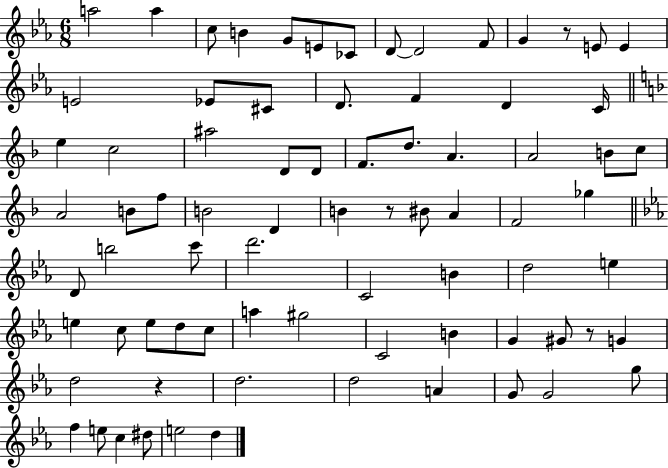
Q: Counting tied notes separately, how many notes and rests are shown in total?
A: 78